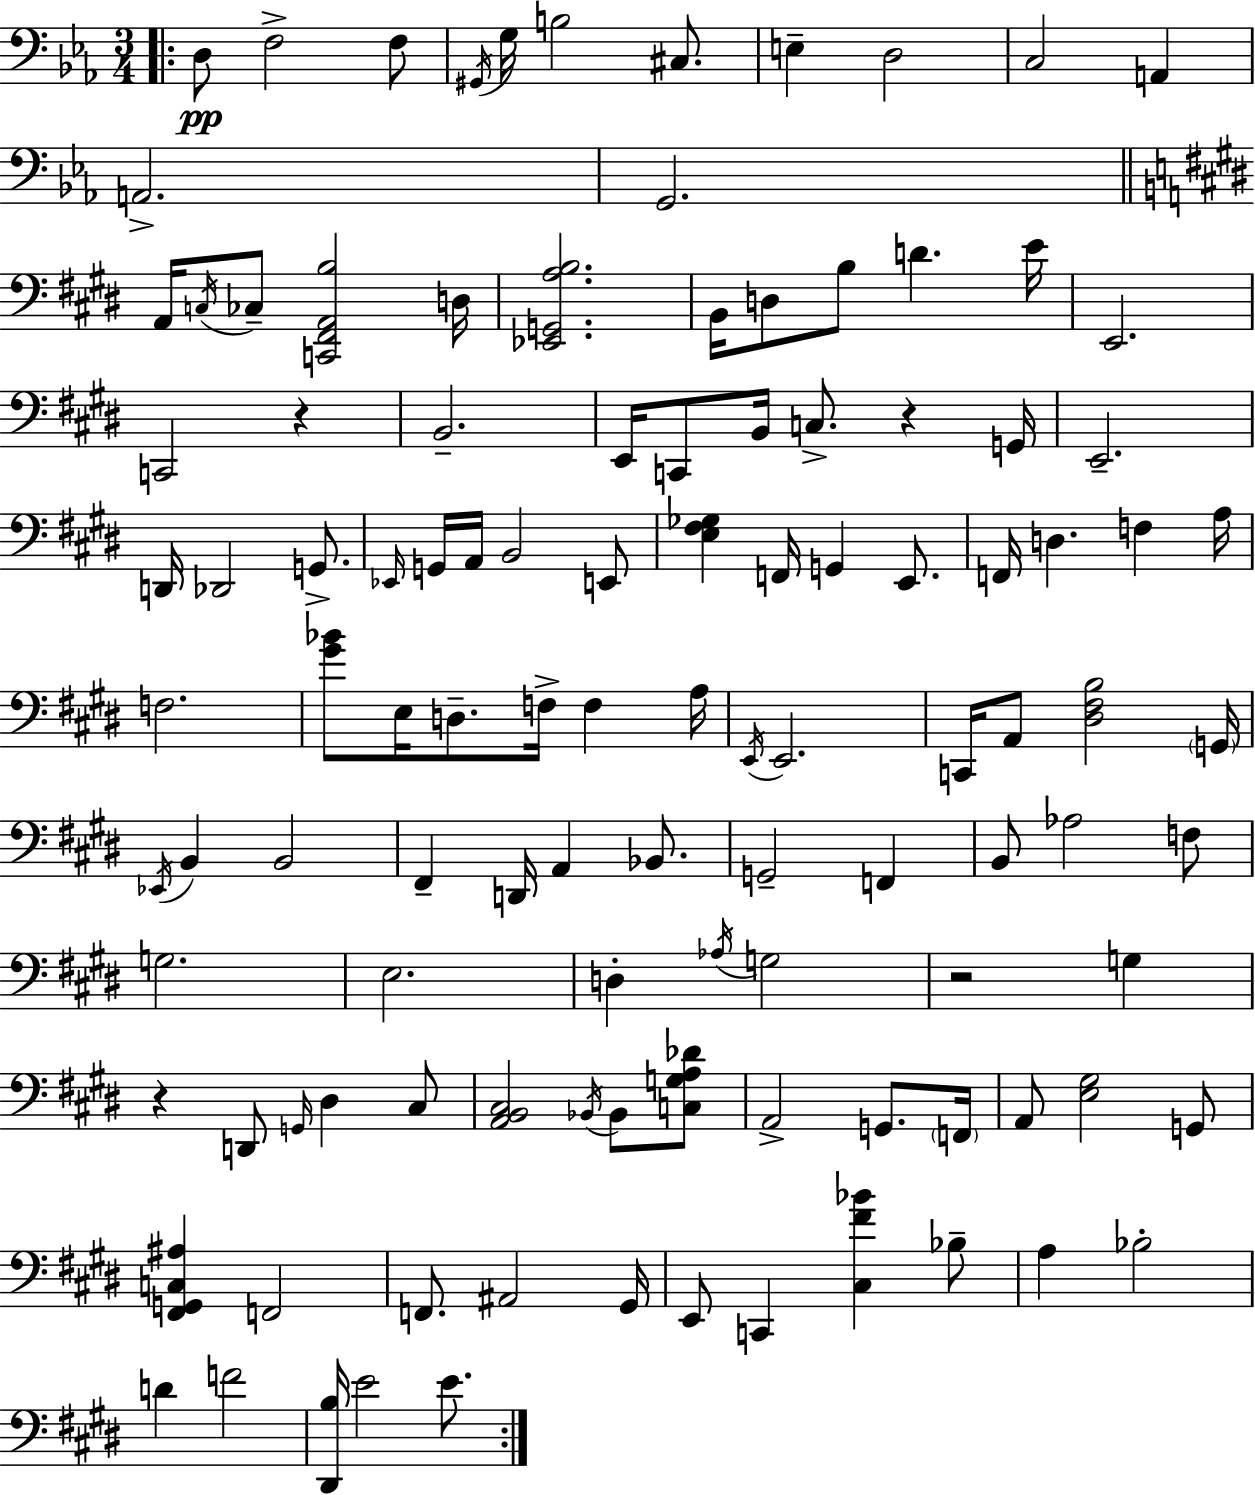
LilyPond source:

{
  \clef bass
  \numericTimeSignature
  \time 3/4
  \key ees \major
  \repeat volta 2 { \bar ".|:" d8\pp f2-> f8 | \acciaccatura { gis,16 } g16 b2 cis8. | e4-- d2 | c2 a,4 | \break a,2.-> | g,2. | \bar "||" \break \key e \major a,16 \acciaccatura { c16 } ces8-- <c, fis, a, b>2 d16 | <ees, g, a b>2. | b,16 d8 b8 d'4. e'16 | e,2. | \break c,2 r4 | b,2.-- | e,16 c,8 b,16 c8.-> r4 g,16 | e,2.-- | \break d,16 des,2 g,8.-> | \grace { ees,16 } g,16 a,16 b,2 e,8 | <e fis ges>4 f,16 g,4 e,8. | f,16 d4. f4 a16 | \break f2. | <gis' bes'>8 e16 d8.-- f16-> f4 a16 | \acciaccatura { e,16 } e,2. | c,16 a,8 <dis fis b>2 \parenthesize g,16 | \break \acciaccatura { ees,16 } b,4 b,2 | fis,4-- d,16 a,4 bes,8. | g,2-- f,4 | b,8 aes2 f8 | \break g2. | e2. | d4-. \acciaccatura { aes16 } g2 | r2 g4 | \break r4 d,8 \grace { g,16 } dis4 cis8 | <a, b, cis>2 \acciaccatura { bes,16 } bes,8 <c g a des'>8 | a,2-> g,8. \parenthesize f,16 | a,8 <e gis>2 g,8 | \break <fis, g, c ais>4 f,2 | f,8. ais,2 gis,16 | e,8 c,4 <cis fis' bes'>4 bes8-- | a4 bes2-. | \break d'4 f'2 | <dis, b>16 e'2 e'8. | }
}